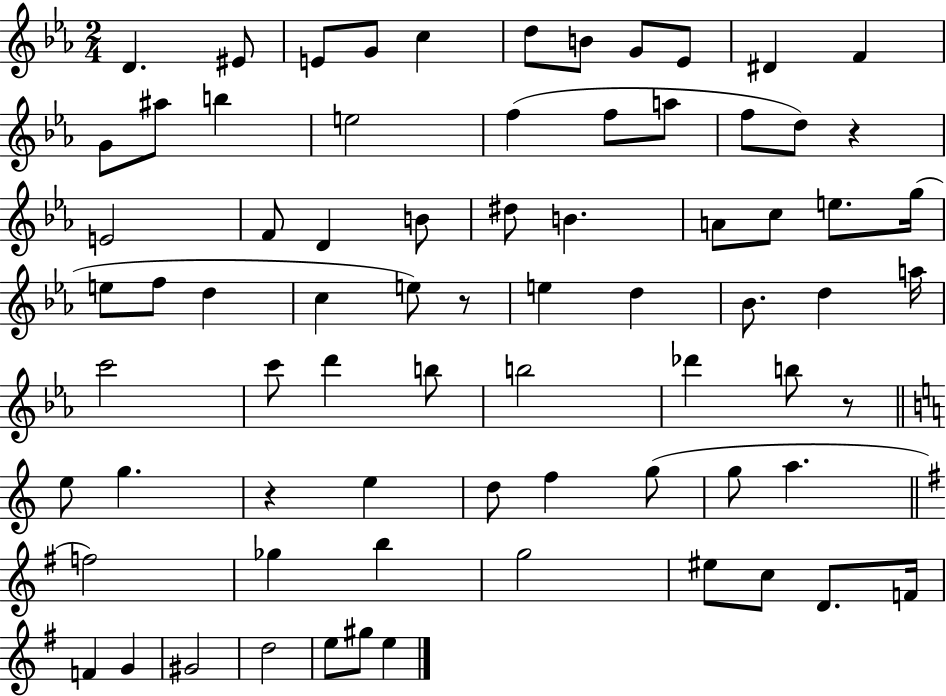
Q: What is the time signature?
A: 2/4